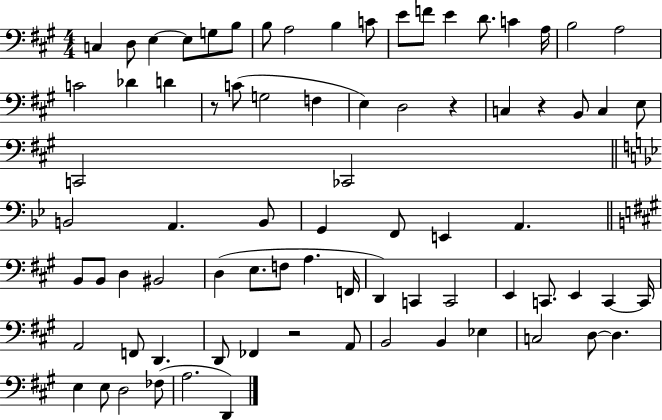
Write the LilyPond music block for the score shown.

{
  \clef bass
  \numericTimeSignature
  \time 4/4
  \key a \major
  c4 d8 e4~ e8 g8 b8 | b8 a2 b4 c'8 | e'8 f'8 e'4 d'8. c'4 a16 | b2 a2 | \break c'2 des'4 d'4 | r8 c'8( g2 f4 | e4) d2 r4 | c4 r4 b,8 c4 e8 | \break c,2 ces,2 | \bar "||" \break \key bes \major b,2 a,4. b,8 | g,4 f,8 e,4 a,4. | \bar "||" \break \key a \major b,8 b,8 d4 bis,2 | d4( e8. f8 a4. f,16 | d,4) c,4 c,2 | e,4 c,8. e,4 c,4~ c,16 | \break a,2 f,8 d,4. | d,8 fes,4 r2 a,8 | b,2 b,4 ees4 | c2 d8~ d4. | \break e4 e8 d2 fes8( | a2. d,4) | \bar "|."
}